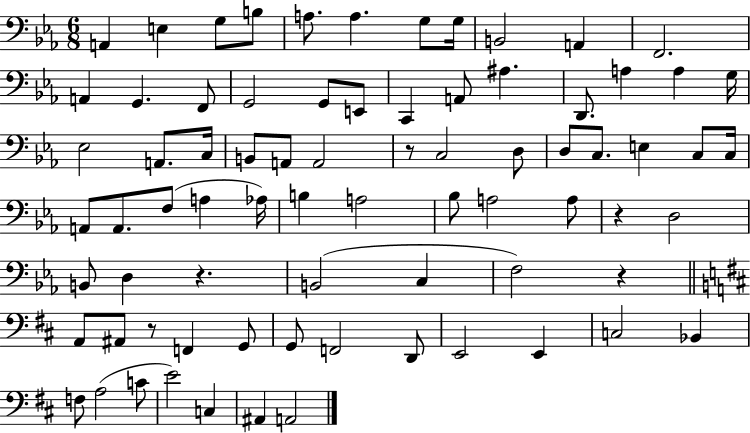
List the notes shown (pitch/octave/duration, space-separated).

A2/q E3/q G3/e B3/e A3/e. A3/q. G3/e G3/s B2/h A2/q F2/h. A2/q G2/q. F2/e G2/h G2/e E2/e C2/q A2/e A#3/q. D2/e. A3/q A3/q G3/s Eb3/h A2/e. C3/s B2/e A2/e A2/h R/e C3/h D3/e D3/e C3/e. E3/q C3/e C3/s A2/e A2/e. F3/e A3/q Ab3/s B3/q A3/h Bb3/e A3/h A3/e R/q D3/h B2/e D3/q R/q. B2/h C3/q F3/h R/q A2/e A#2/e R/e F2/q G2/e G2/e F2/h D2/e E2/h E2/q C3/h Bb2/q F3/e A3/h C4/e E4/h C3/q A#2/q A2/h